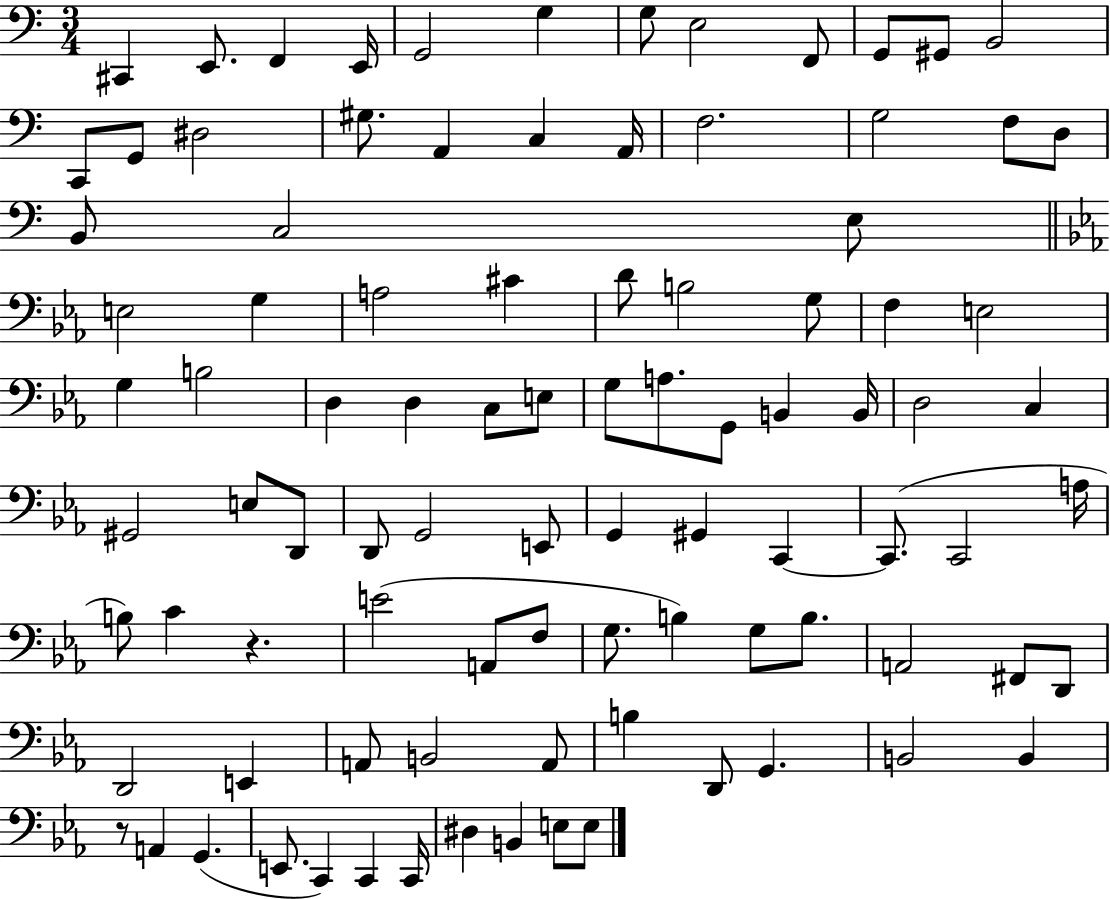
X:1
T:
M:3/4
L:1/8
K:C clef=bass
^C,,2 E,,3/2 F,,2 E,,/2 | G,,4 G,2 | G, E,4 F,, | G,, ^G,, B,,4 |
C,, G,, ^D,4 | ^G,3/2 A,,2 C,2 A,,/2 | F,6 | G,4 F, D, |
B,, C,4 E, ||
K:Cm clef=bass
=E,4 G,2 | =A,4 ^C2 | D =B,4 G, | F,2 =E,4 |
G,2 =B,4 | D,2 D,2 C, =E, | G, =A,3/2 G,, =B,,2 =B,,/2 | D,4 C,2 |
^G,,4 =E, D,, | D,, G,,4 =E,, | G,,2 ^G,,2 C,,2- | (C,,3/2 C,,4 =A,/2 |
=B,) C2 z3 | (=E4 =A,, F, | G,3/2 =B,2) G, =B,3/2 | =A,,4 ^F,, D,, |
D,,4 =E,,2 | =A,, =B,,4 =A,, | =B,2 D,, G,,3 | =B,,4 =B,,2 |
z =A,,2 (G,,3 | =E,,3/2 C,,2) C,,2 C,,/2 | ^D,2 =B,,2 =E, =E, |]